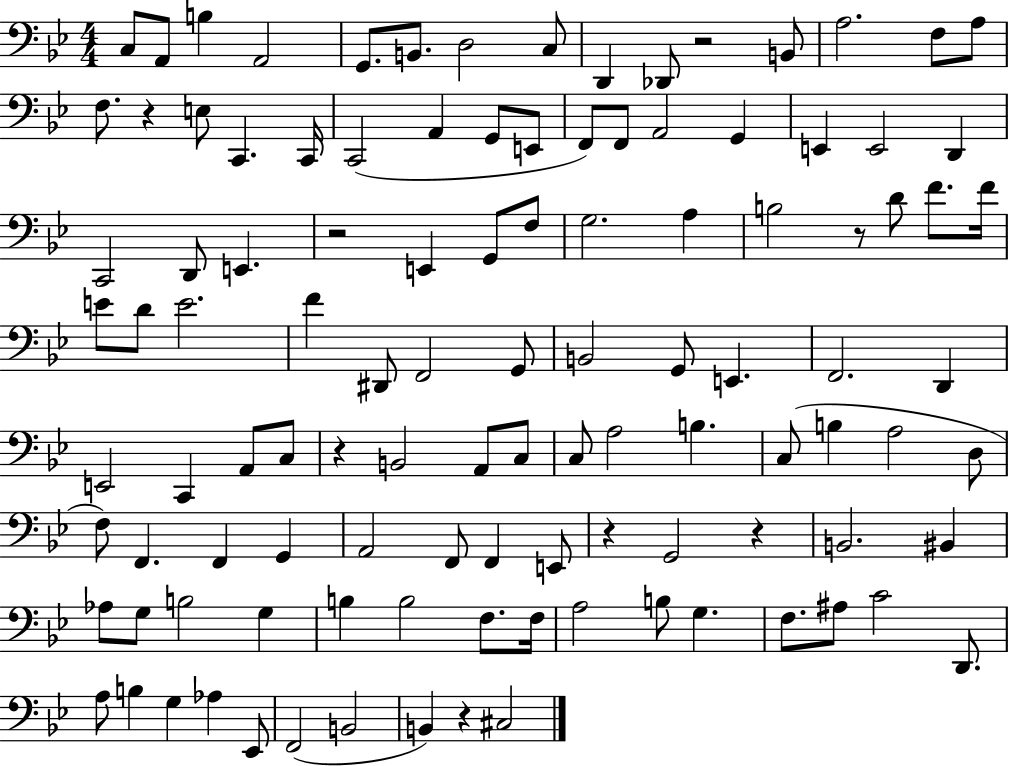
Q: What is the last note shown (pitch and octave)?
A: C#3